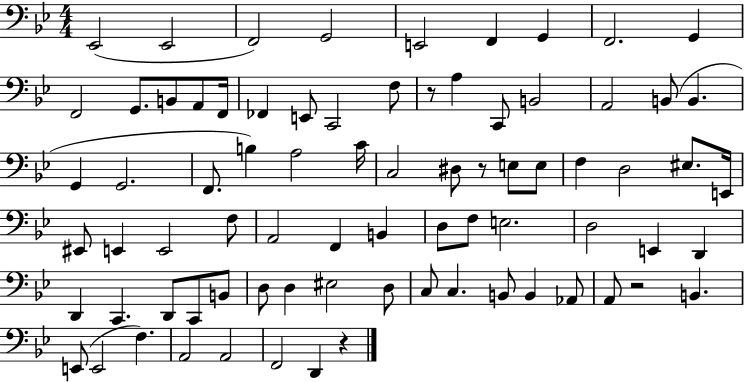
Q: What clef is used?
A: bass